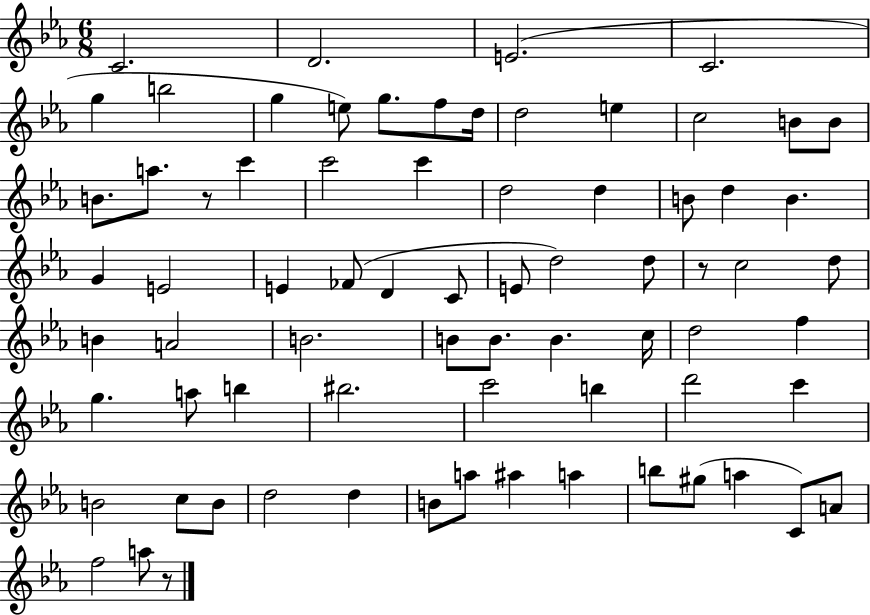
X:1
T:
M:6/8
L:1/8
K:Eb
C6 | D6 | (=E6 | C6 |
g2 =b4 | g2 =e) g3/2 f d/2 | d4 =e2 | c4 =B =B |
=B3/2 =a3/2 z c'2 | c'4 c'2 | d4 d2 | =B d2 =B3 |
G2 =E4 | =E2 (_F D2 C | =E d4) d | z c4 d |
=B2 =A4 | =B6 | =B =B3/2 =B3 c/2 | d4 f2 |
g3 =a =b2 | ^b6 | c'4 =b2 | d'4 c'2 |
=B4 c =B | d4 d2 | =B =a ^a2 =a2 | =b (^g =a2 C) =A |
f4 =a z |]